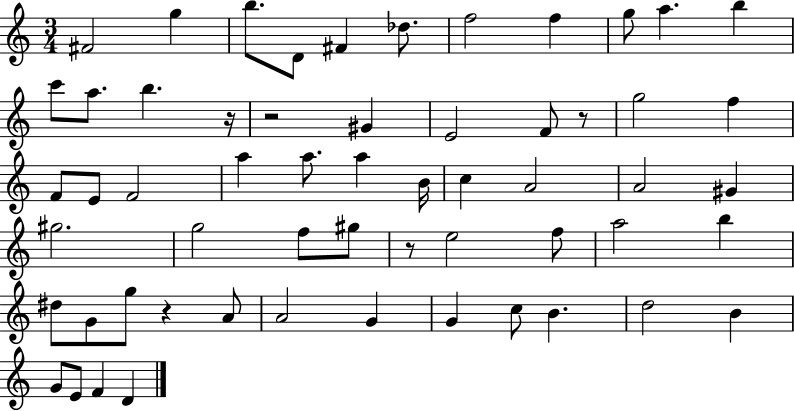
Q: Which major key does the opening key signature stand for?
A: C major